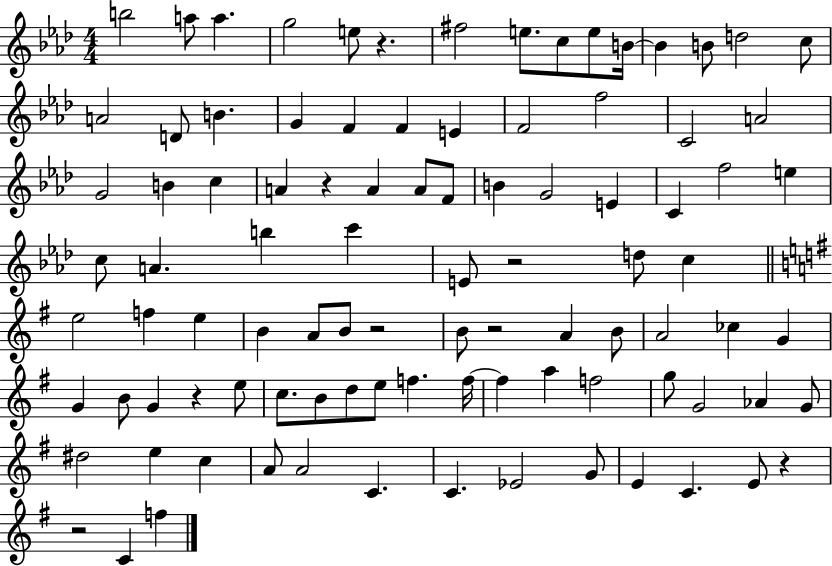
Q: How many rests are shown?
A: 8